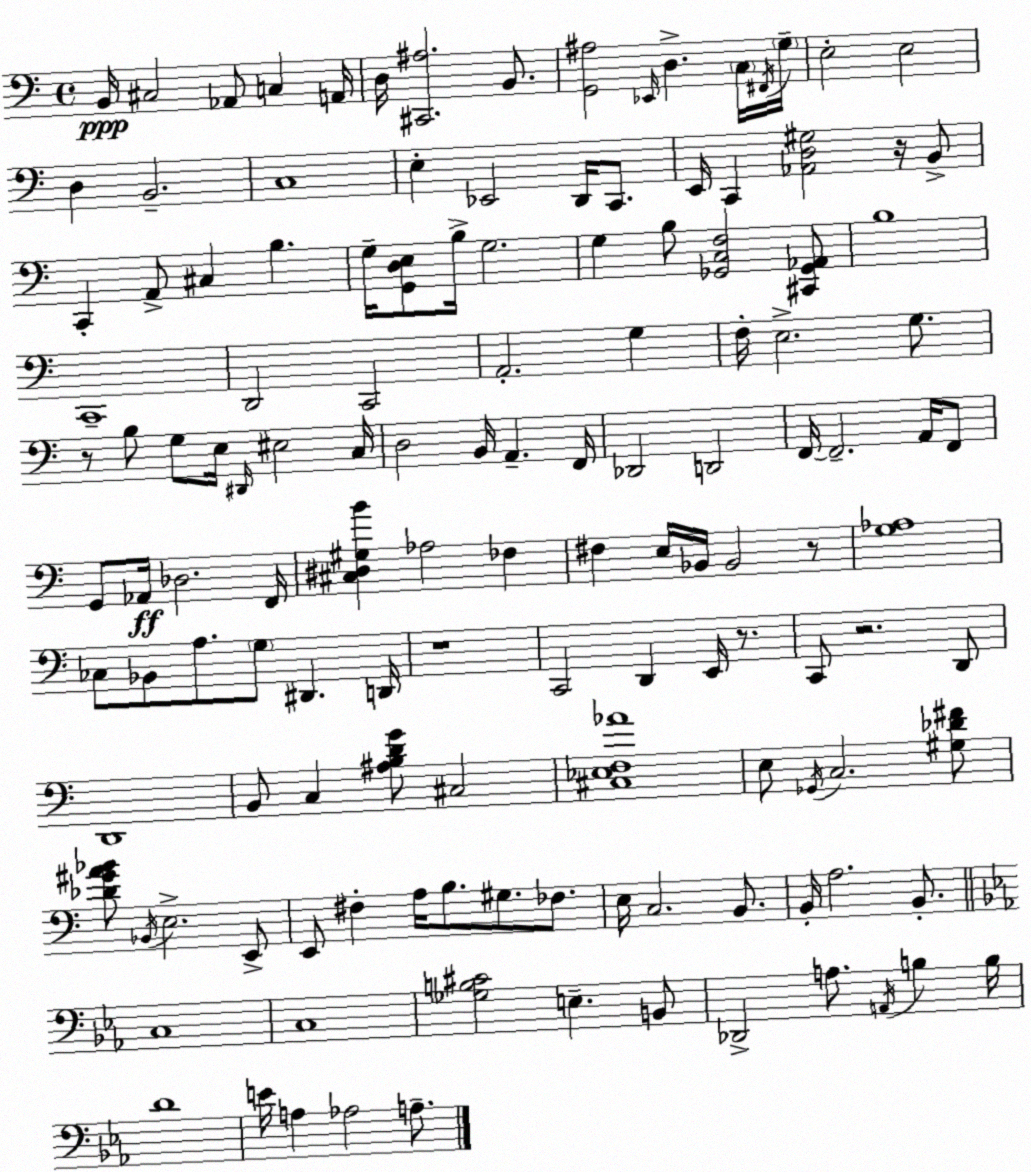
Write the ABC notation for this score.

X:1
T:
M:C
L:1/8
K:Am clef=bass
!ppp!B,,/2 ^C,4 _A,, =C,2 =A,,/2 | D,/2 [^C,,^A,]6 B,,3/2 | [G,,^A,]4 {_E,,/2} !accent!D,3 C,/2 {/^F,,/2} !tenuto!G,/2 | .E,4 E,4 |
D,2 !tenuto!B,,6 | C,8 | .E,2 _E,,4 D,,/2 C,,3/2 | E,,/2 C,,2 [_A,,D,^G,]4 z/2 !accent!B,, |
.C,,2 !accent!A,, ^C,2 B,3 | !tenuto!G,/2 [G,,D,E,] !accent!B,/2 G,6 | G,2 B, [_G,,C,F,]4 [^C,,_G,,_A,,] | B,8 |
!tenuto!C,,8 | D,,4 C,,4 | .A,,6 G,2 | .F,/2 !accent!E,6 G,3/2 |
z B, G, E,/2 {^D,,/2} ^E,4 C,/2 | D,4 B,,/2 !tenuto!A,,3 F,,/2 | _D,,4 =D,,4 | F,,/2- !tenuto!F,,6 A,,/2 F,, |
G,, !ff!_A,,/2 _D,6 F,,/2 | [^C,^D,^G,B]2 _A,4 _F,2 | ^F,2 E,/2 _B,,/2 _B,,4 z | [G,_A,]8 |
_C, _B,, A,3/2 G, ^D,,3 =D,,/2 | z8 | C,,4 D,,2 E,,/2 z3/2 | C,, z6 D,, |
D,,8 | B,, C,2 [^A,B,DG] ^C,4 | [^C,_E,F,_A]8 | E, {/_G,,/2} C,6 [^G,_D^F] |
[_D^GA_B] {/_B,,/2} !accent!E,6 !accent!E,, | E,, .^F,2 A,/2 B,3/2 ^G,3/2 _F,3/2 | E,/2 C,6 B,,3/2 | .B,,/2 A,6 .B,,3/2 ||
K:Eb clef=bass
C,8 | C,8 | [_G,=B,^C]4 !tenuto!=E,3 =B,, | !accent!_D,,4 =A,3/2 {/=A,,/2} =B,2 =B,/2 |
D8 | =E/2 =A,2 _A,4 !tenuto!=A,3/2 |]